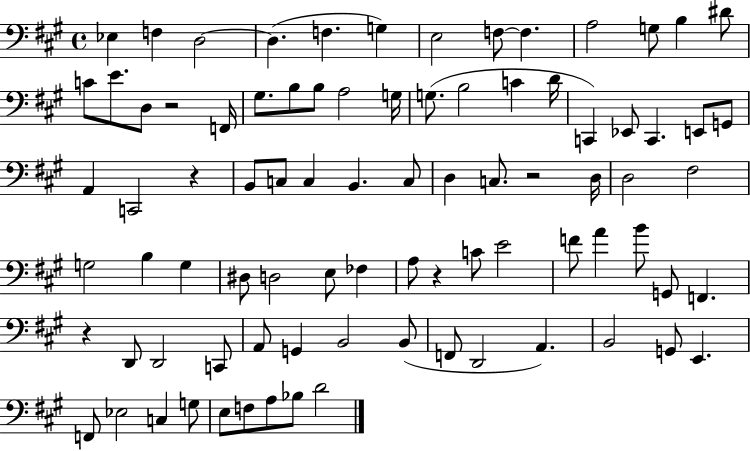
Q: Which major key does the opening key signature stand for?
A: A major